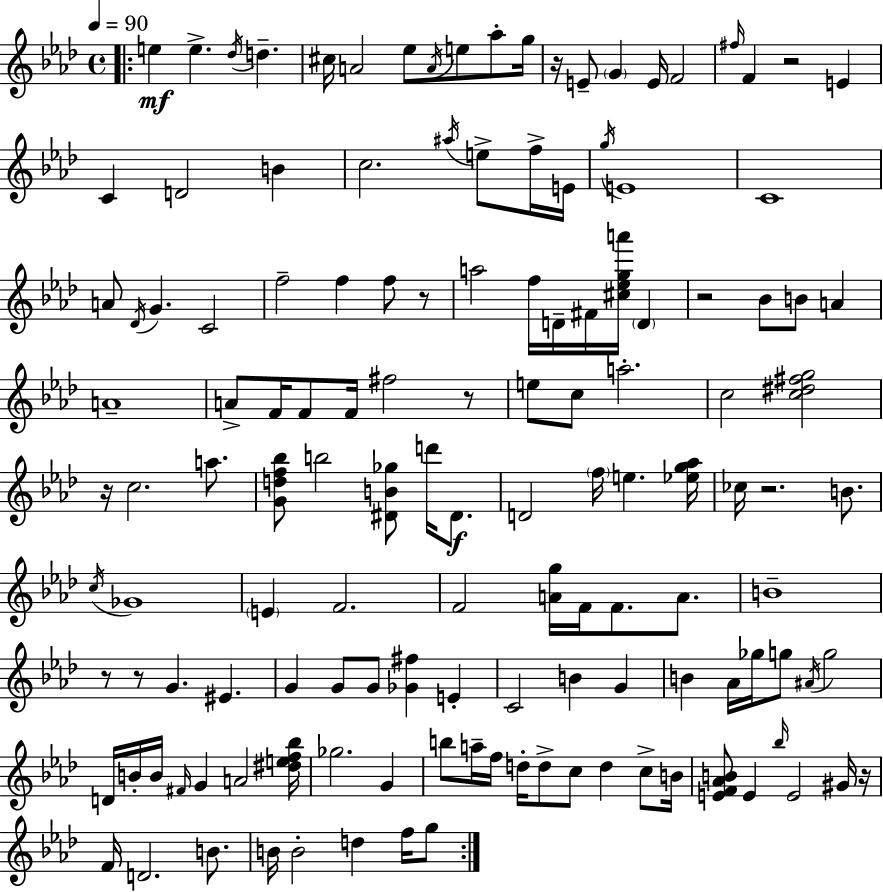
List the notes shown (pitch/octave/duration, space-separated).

E5/q E5/q. {Db5/s} D5/q. C#5/s A4/h Eb5/e {A4/s} E5/e Ab5/e G5/s R/s E4/e G4/q E4/s F4/h {F#5/s} F4/q R/h E4/q C4/q D4/h B4/q C5/h. {A#5/s} E5/e F5/s E4/s {G5/s} E4/w C4/w A4/e {Db4/s} G4/q. C4/h F5/h F5/q F5/e R/e A5/h F5/s D4/s F#4/s [C#5,Eb5,G5,A6]/s D4/q R/h Bb4/e B4/e A4/q A4/w A4/e F4/s F4/e F4/s F#5/h R/e E5/e C5/e A5/h. C5/h [C5,D#5,F#5,G5]/h R/s C5/h. A5/e. [G4,D5,F5,Bb5]/e B5/h [D#4,B4,Gb5]/e D6/s D#4/e. D4/h F5/s E5/q. [Eb5,G5,Ab5]/s Cb5/s R/h. B4/e. {C5/s} Gb4/w E4/q F4/h. F4/h [A4,G5]/s F4/s F4/e. A4/e. B4/w R/e R/e G4/q. E#4/q. G4/q G4/e G4/e [Gb4,F#5]/q E4/q C4/h B4/q G4/q B4/q Ab4/s Gb5/s G5/e {A#4/s} G5/h D4/s B4/s B4/s {F#4/s} G4/q A4/h [D#5,E5,F5,Bb5]/s Gb5/h. G4/q B5/e A5/s F5/s D5/s D5/e C5/e D5/q C5/e B4/s [E4,F4,Ab4,B4]/e E4/q {Bb5/s} E4/h G#4/s R/s F4/s D4/h. B4/e. B4/s B4/h D5/q F5/s G5/e